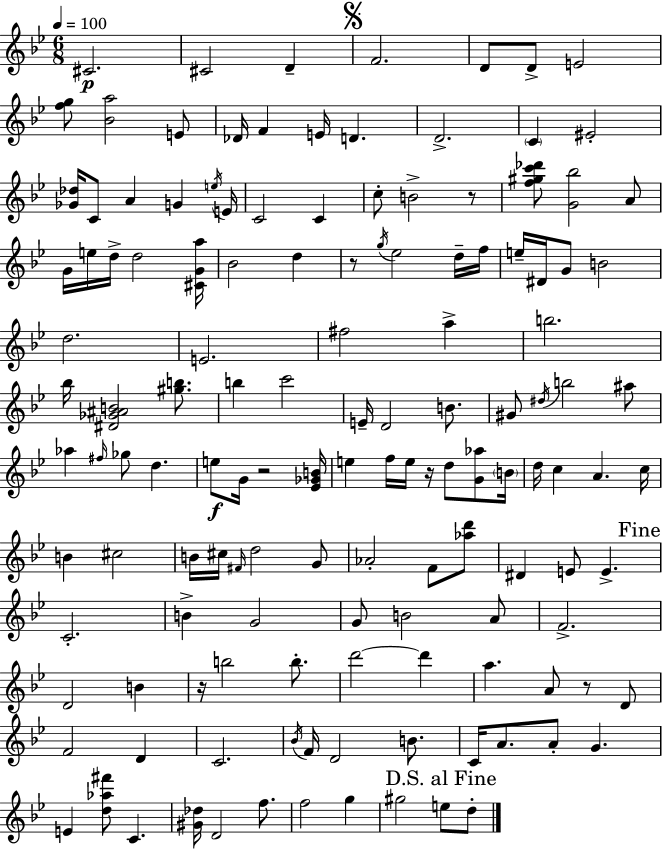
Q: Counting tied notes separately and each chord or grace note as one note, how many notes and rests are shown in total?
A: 136